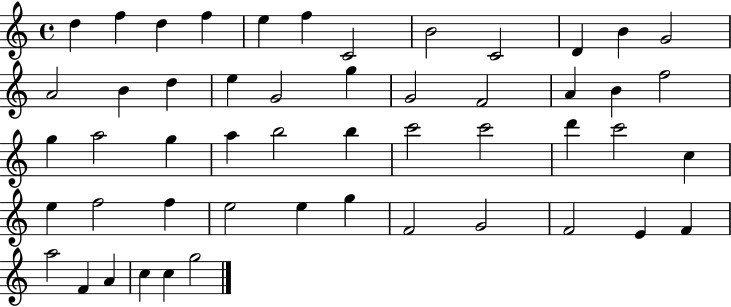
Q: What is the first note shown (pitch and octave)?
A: D5